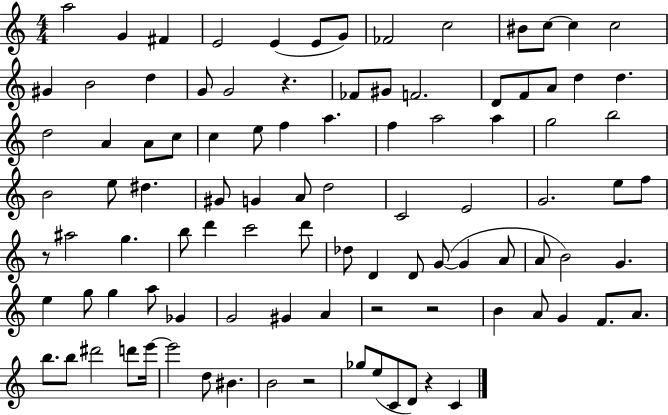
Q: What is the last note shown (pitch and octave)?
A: C4